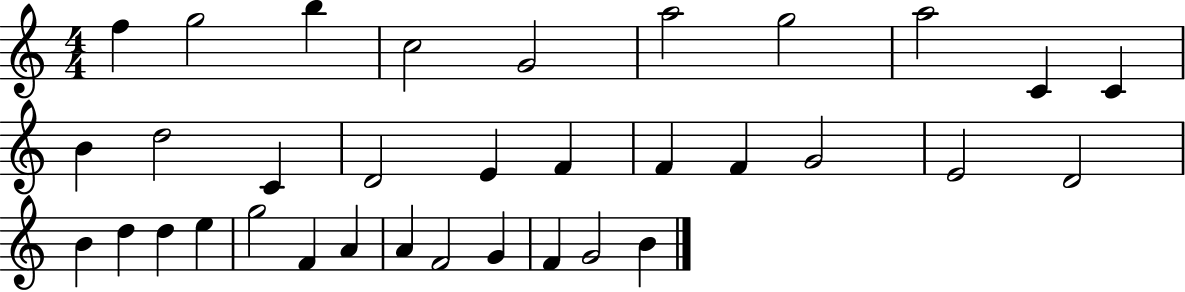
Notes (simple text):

F5/q G5/h B5/q C5/h G4/h A5/h G5/h A5/h C4/q C4/q B4/q D5/h C4/q D4/h E4/q F4/q F4/q F4/q G4/h E4/h D4/h B4/q D5/q D5/q E5/q G5/h F4/q A4/q A4/q F4/h G4/q F4/q G4/h B4/q